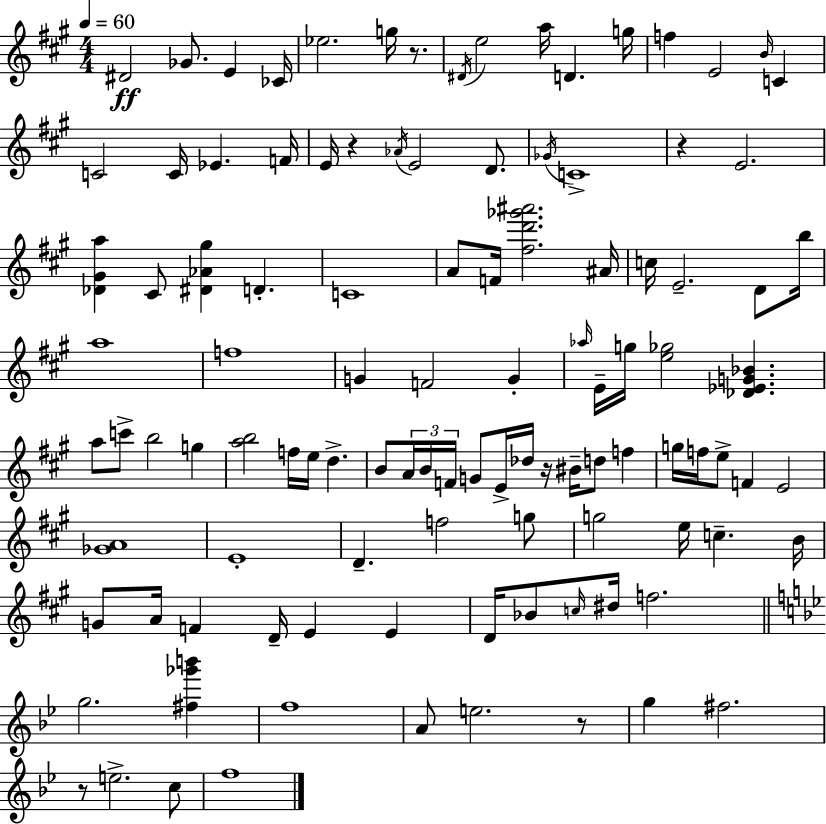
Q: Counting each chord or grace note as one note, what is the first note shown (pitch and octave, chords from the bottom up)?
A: D#4